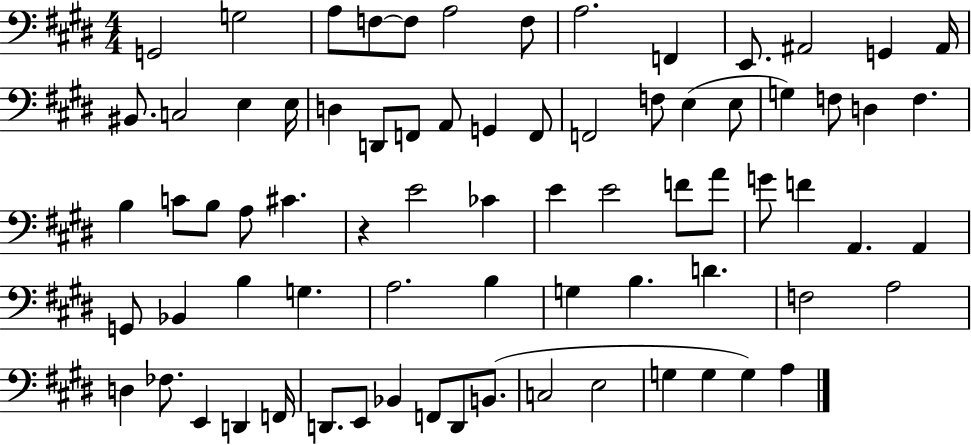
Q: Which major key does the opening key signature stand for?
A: E major